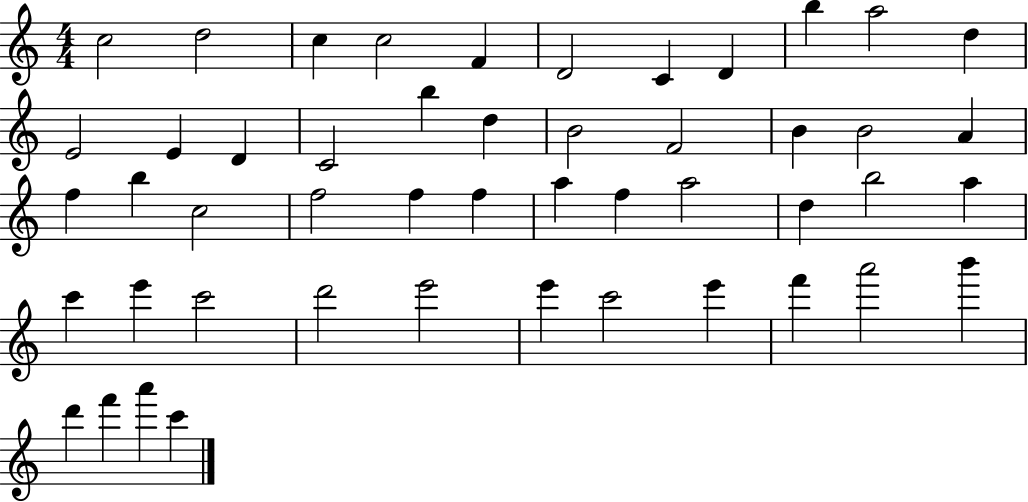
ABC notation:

X:1
T:
M:4/4
L:1/8
K:C
c4 d4 | c2 c4 F2 | D4 C2 D2 | b2 a4 d2 |
E4 E2 D2 | C4 b2 d2 | B4 F4 | B2 B4 A2 |
f2 b2 c4 | f4 f2 f2 | a2 f2 a4 | d2 b4 a2 |
c'2 e'2 c'4 | d'4 e'4 | e'2 c'4 e'2 | f'2 a'4 b'2 |
d'2 f'2 a'2 c'2 |]